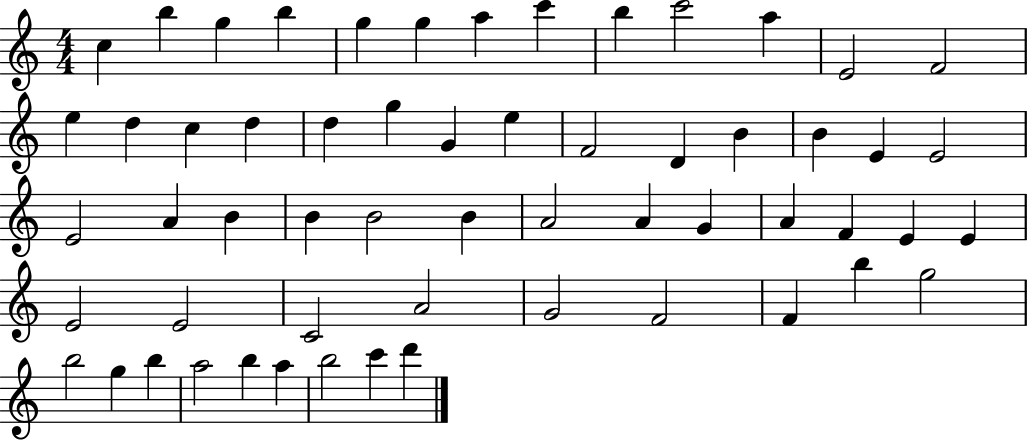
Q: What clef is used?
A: treble